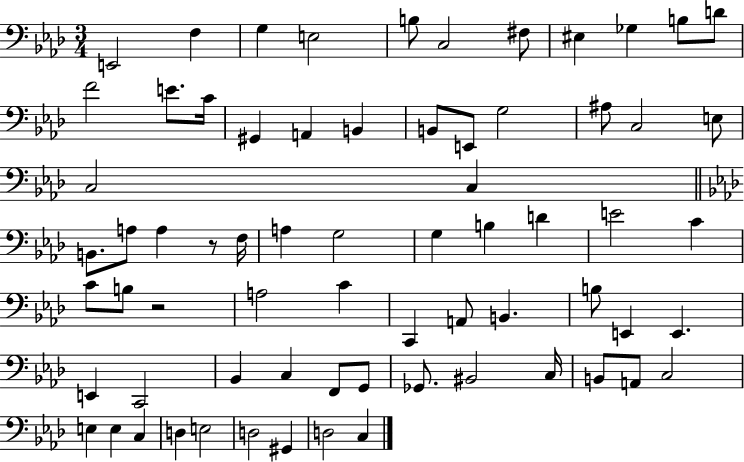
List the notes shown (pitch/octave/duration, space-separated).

E2/h F3/q G3/q E3/h B3/e C3/h F#3/e E#3/q Gb3/q B3/e D4/e F4/h E4/e. C4/s G#2/q A2/q B2/q B2/e E2/e G3/h A#3/e C3/h E3/e C3/h C3/q B2/e. A3/e A3/q R/e F3/s A3/q G3/h G3/q B3/q D4/q E4/h C4/q C4/e B3/e R/h A3/h C4/q C2/q A2/e B2/q. B3/e E2/q E2/q. E2/q C2/h Bb2/q C3/q F2/e G2/e Gb2/e. B#2/h C3/s B2/e A2/e C3/h E3/q E3/q C3/q D3/q E3/h D3/h G#2/q D3/h C3/q